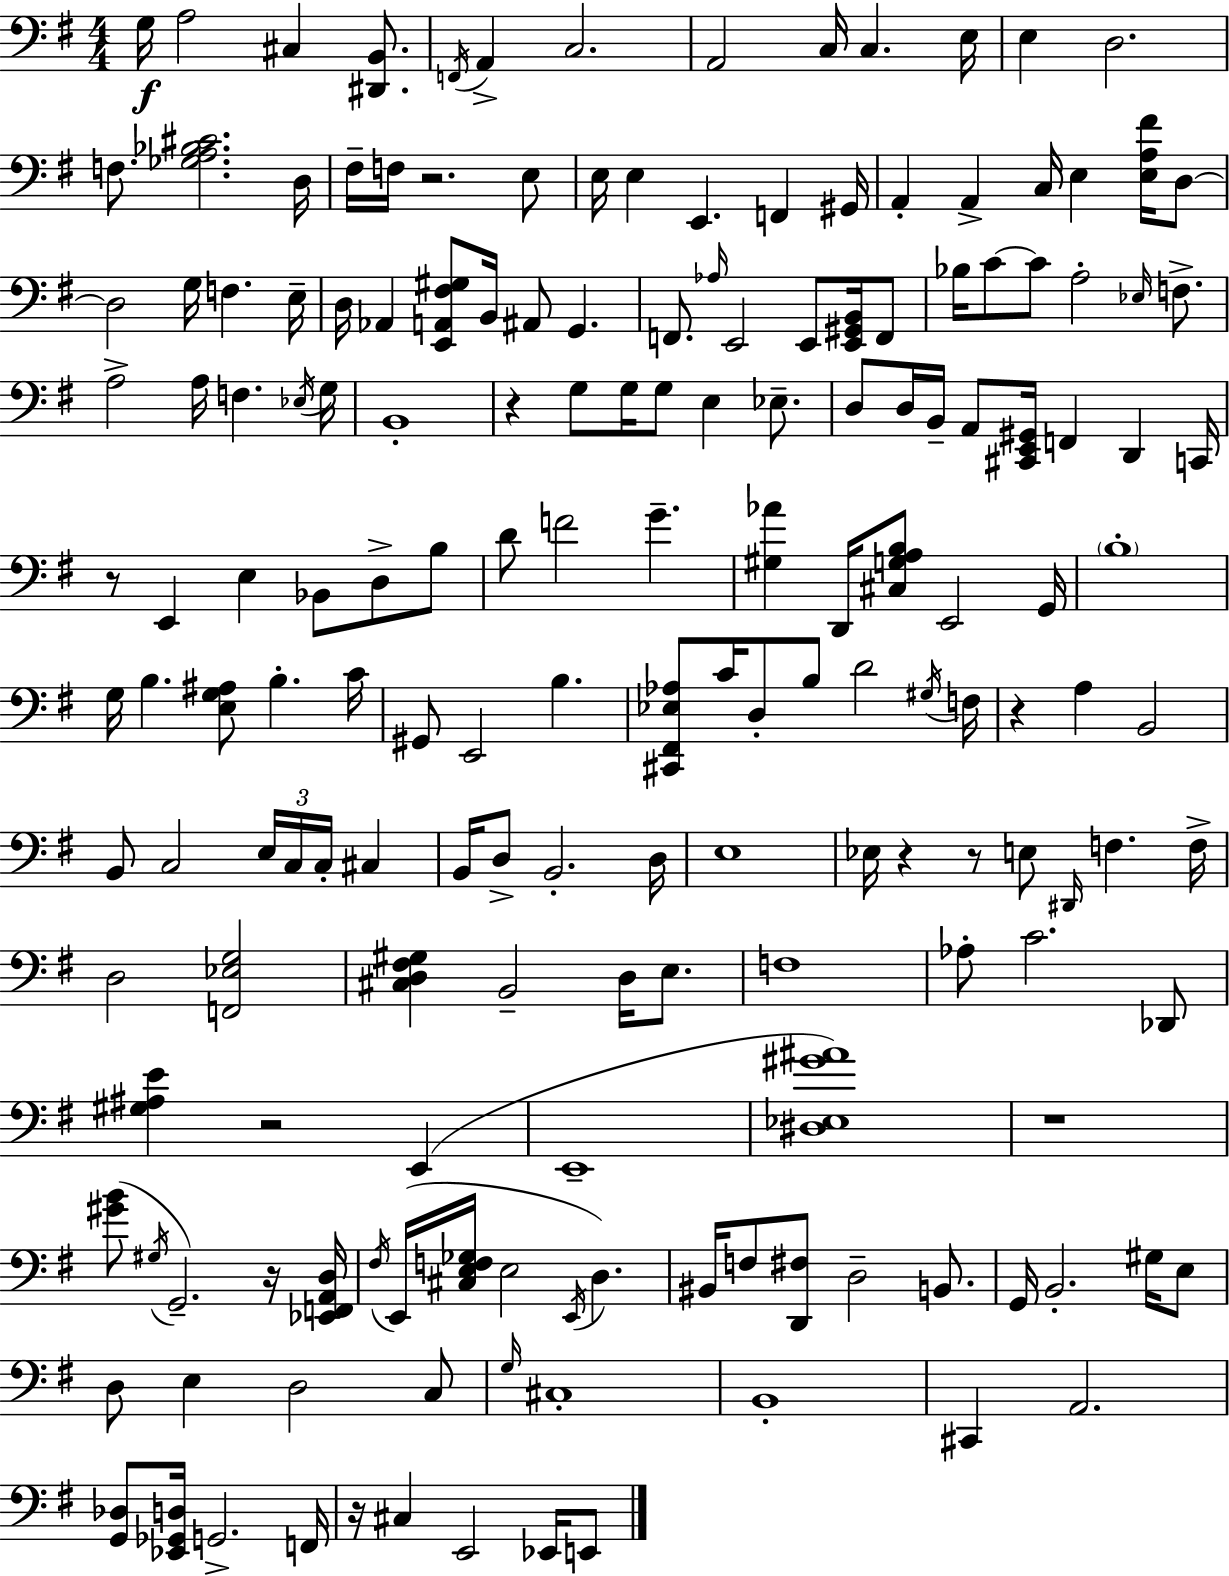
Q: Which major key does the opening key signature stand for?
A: G major